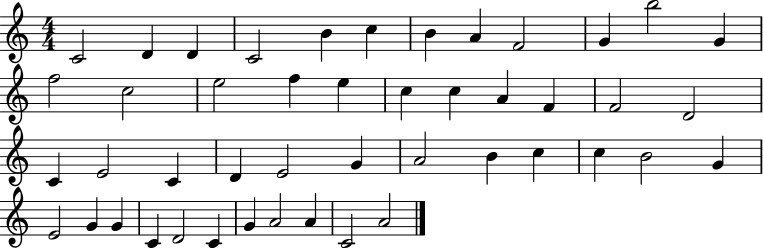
{
  \clef treble
  \numericTimeSignature
  \time 4/4
  \key c \major
  c'2 d'4 d'4 | c'2 b'4 c''4 | b'4 a'4 f'2 | g'4 b''2 g'4 | \break f''2 c''2 | e''2 f''4 e''4 | c''4 c''4 a'4 f'4 | f'2 d'2 | \break c'4 e'2 c'4 | d'4 e'2 g'4 | a'2 b'4 c''4 | c''4 b'2 g'4 | \break e'2 g'4 g'4 | c'4 d'2 c'4 | g'4 a'2 a'4 | c'2 a'2 | \break \bar "|."
}